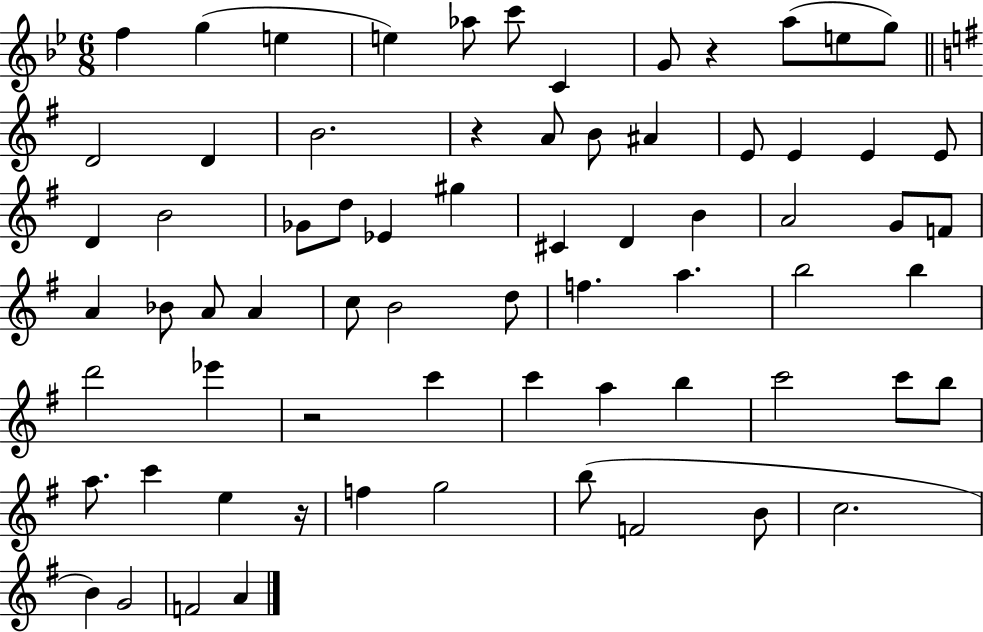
X:1
T:
M:6/8
L:1/8
K:Bb
f2 (g2 =e2 | =e2) _a c' C2 | G z2 (a =e g) ||
K:G
D4 D2 | B6 | z2 A B ^A2 | E E2 E2 E |
D2 B4 | _G d _E2 ^g2 | ^C2 D2 B2 | A4 G =F |
A2 _B A A2 | c B4 d | =f3 a3 | b4 b2 |
d'4 _e'2 | z4 c'2 | c'2 a2 b2 | c'4 c' b |
a3/2 c'2 e2 z/2 | =f2 g4 | (b =F4 B | c6 |
B2) G4 | =F4 A2 |]